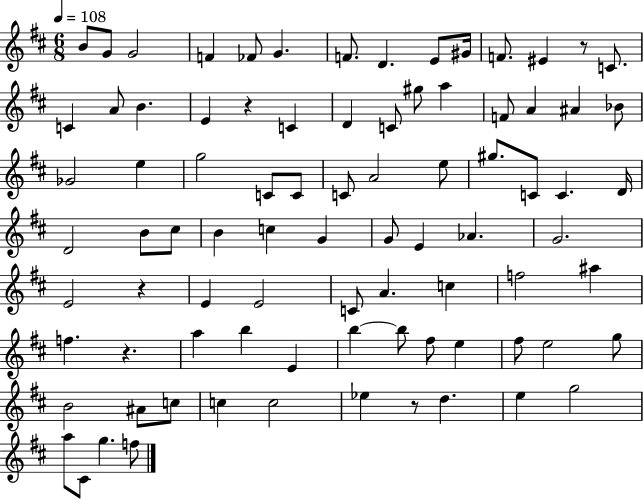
{
  \clef treble
  \numericTimeSignature
  \time 6/8
  \key d \major
  \tempo 4 = 108
  b'8 g'8 g'2 | f'4 fes'8 g'4. | f'8. d'4. e'8 gis'16 | f'8. eis'4 r8 c'8. | \break c'4 a'8 b'4. | e'4 r4 c'4 | d'4 c'8 gis''8 a''4 | f'8 a'4 ais'4 bes'8 | \break ges'2 e''4 | g''2 c'8 c'8 | c'8 a'2 e''8 | gis''8. c'8 c'4. d'16 | \break d'2 b'8 cis''8 | b'4 c''4 g'4 | g'8 e'4 aes'4. | g'2. | \break e'2 r4 | e'4 e'2 | c'8 a'4. c''4 | f''2 ais''4 | \break f''4. r4. | a''4 b''4 e'4 | b''4~ b''8 fis''8 e''4 | fis''8 e''2 g''8 | \break b'2 ais'8 c''8 | c''4 c''2 | ees''4 r8 d''4. | e''4 g''2 | \break a''8 cis'8 g''4. f''8 | \bar "|."
}